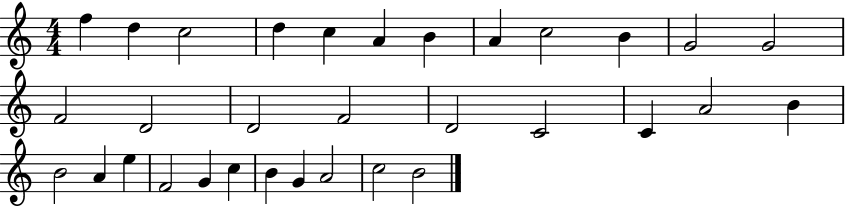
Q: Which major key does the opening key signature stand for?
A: C major